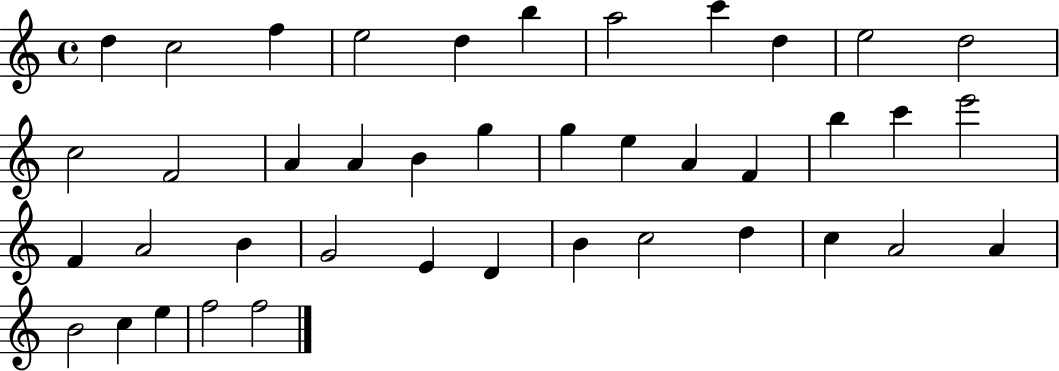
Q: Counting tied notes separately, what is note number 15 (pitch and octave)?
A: A4